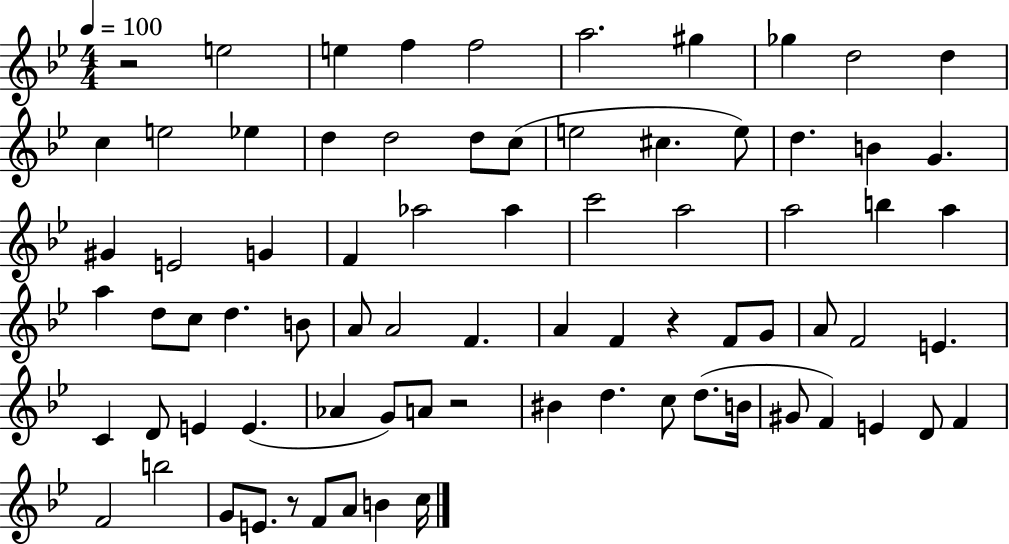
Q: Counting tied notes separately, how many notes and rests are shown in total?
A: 77